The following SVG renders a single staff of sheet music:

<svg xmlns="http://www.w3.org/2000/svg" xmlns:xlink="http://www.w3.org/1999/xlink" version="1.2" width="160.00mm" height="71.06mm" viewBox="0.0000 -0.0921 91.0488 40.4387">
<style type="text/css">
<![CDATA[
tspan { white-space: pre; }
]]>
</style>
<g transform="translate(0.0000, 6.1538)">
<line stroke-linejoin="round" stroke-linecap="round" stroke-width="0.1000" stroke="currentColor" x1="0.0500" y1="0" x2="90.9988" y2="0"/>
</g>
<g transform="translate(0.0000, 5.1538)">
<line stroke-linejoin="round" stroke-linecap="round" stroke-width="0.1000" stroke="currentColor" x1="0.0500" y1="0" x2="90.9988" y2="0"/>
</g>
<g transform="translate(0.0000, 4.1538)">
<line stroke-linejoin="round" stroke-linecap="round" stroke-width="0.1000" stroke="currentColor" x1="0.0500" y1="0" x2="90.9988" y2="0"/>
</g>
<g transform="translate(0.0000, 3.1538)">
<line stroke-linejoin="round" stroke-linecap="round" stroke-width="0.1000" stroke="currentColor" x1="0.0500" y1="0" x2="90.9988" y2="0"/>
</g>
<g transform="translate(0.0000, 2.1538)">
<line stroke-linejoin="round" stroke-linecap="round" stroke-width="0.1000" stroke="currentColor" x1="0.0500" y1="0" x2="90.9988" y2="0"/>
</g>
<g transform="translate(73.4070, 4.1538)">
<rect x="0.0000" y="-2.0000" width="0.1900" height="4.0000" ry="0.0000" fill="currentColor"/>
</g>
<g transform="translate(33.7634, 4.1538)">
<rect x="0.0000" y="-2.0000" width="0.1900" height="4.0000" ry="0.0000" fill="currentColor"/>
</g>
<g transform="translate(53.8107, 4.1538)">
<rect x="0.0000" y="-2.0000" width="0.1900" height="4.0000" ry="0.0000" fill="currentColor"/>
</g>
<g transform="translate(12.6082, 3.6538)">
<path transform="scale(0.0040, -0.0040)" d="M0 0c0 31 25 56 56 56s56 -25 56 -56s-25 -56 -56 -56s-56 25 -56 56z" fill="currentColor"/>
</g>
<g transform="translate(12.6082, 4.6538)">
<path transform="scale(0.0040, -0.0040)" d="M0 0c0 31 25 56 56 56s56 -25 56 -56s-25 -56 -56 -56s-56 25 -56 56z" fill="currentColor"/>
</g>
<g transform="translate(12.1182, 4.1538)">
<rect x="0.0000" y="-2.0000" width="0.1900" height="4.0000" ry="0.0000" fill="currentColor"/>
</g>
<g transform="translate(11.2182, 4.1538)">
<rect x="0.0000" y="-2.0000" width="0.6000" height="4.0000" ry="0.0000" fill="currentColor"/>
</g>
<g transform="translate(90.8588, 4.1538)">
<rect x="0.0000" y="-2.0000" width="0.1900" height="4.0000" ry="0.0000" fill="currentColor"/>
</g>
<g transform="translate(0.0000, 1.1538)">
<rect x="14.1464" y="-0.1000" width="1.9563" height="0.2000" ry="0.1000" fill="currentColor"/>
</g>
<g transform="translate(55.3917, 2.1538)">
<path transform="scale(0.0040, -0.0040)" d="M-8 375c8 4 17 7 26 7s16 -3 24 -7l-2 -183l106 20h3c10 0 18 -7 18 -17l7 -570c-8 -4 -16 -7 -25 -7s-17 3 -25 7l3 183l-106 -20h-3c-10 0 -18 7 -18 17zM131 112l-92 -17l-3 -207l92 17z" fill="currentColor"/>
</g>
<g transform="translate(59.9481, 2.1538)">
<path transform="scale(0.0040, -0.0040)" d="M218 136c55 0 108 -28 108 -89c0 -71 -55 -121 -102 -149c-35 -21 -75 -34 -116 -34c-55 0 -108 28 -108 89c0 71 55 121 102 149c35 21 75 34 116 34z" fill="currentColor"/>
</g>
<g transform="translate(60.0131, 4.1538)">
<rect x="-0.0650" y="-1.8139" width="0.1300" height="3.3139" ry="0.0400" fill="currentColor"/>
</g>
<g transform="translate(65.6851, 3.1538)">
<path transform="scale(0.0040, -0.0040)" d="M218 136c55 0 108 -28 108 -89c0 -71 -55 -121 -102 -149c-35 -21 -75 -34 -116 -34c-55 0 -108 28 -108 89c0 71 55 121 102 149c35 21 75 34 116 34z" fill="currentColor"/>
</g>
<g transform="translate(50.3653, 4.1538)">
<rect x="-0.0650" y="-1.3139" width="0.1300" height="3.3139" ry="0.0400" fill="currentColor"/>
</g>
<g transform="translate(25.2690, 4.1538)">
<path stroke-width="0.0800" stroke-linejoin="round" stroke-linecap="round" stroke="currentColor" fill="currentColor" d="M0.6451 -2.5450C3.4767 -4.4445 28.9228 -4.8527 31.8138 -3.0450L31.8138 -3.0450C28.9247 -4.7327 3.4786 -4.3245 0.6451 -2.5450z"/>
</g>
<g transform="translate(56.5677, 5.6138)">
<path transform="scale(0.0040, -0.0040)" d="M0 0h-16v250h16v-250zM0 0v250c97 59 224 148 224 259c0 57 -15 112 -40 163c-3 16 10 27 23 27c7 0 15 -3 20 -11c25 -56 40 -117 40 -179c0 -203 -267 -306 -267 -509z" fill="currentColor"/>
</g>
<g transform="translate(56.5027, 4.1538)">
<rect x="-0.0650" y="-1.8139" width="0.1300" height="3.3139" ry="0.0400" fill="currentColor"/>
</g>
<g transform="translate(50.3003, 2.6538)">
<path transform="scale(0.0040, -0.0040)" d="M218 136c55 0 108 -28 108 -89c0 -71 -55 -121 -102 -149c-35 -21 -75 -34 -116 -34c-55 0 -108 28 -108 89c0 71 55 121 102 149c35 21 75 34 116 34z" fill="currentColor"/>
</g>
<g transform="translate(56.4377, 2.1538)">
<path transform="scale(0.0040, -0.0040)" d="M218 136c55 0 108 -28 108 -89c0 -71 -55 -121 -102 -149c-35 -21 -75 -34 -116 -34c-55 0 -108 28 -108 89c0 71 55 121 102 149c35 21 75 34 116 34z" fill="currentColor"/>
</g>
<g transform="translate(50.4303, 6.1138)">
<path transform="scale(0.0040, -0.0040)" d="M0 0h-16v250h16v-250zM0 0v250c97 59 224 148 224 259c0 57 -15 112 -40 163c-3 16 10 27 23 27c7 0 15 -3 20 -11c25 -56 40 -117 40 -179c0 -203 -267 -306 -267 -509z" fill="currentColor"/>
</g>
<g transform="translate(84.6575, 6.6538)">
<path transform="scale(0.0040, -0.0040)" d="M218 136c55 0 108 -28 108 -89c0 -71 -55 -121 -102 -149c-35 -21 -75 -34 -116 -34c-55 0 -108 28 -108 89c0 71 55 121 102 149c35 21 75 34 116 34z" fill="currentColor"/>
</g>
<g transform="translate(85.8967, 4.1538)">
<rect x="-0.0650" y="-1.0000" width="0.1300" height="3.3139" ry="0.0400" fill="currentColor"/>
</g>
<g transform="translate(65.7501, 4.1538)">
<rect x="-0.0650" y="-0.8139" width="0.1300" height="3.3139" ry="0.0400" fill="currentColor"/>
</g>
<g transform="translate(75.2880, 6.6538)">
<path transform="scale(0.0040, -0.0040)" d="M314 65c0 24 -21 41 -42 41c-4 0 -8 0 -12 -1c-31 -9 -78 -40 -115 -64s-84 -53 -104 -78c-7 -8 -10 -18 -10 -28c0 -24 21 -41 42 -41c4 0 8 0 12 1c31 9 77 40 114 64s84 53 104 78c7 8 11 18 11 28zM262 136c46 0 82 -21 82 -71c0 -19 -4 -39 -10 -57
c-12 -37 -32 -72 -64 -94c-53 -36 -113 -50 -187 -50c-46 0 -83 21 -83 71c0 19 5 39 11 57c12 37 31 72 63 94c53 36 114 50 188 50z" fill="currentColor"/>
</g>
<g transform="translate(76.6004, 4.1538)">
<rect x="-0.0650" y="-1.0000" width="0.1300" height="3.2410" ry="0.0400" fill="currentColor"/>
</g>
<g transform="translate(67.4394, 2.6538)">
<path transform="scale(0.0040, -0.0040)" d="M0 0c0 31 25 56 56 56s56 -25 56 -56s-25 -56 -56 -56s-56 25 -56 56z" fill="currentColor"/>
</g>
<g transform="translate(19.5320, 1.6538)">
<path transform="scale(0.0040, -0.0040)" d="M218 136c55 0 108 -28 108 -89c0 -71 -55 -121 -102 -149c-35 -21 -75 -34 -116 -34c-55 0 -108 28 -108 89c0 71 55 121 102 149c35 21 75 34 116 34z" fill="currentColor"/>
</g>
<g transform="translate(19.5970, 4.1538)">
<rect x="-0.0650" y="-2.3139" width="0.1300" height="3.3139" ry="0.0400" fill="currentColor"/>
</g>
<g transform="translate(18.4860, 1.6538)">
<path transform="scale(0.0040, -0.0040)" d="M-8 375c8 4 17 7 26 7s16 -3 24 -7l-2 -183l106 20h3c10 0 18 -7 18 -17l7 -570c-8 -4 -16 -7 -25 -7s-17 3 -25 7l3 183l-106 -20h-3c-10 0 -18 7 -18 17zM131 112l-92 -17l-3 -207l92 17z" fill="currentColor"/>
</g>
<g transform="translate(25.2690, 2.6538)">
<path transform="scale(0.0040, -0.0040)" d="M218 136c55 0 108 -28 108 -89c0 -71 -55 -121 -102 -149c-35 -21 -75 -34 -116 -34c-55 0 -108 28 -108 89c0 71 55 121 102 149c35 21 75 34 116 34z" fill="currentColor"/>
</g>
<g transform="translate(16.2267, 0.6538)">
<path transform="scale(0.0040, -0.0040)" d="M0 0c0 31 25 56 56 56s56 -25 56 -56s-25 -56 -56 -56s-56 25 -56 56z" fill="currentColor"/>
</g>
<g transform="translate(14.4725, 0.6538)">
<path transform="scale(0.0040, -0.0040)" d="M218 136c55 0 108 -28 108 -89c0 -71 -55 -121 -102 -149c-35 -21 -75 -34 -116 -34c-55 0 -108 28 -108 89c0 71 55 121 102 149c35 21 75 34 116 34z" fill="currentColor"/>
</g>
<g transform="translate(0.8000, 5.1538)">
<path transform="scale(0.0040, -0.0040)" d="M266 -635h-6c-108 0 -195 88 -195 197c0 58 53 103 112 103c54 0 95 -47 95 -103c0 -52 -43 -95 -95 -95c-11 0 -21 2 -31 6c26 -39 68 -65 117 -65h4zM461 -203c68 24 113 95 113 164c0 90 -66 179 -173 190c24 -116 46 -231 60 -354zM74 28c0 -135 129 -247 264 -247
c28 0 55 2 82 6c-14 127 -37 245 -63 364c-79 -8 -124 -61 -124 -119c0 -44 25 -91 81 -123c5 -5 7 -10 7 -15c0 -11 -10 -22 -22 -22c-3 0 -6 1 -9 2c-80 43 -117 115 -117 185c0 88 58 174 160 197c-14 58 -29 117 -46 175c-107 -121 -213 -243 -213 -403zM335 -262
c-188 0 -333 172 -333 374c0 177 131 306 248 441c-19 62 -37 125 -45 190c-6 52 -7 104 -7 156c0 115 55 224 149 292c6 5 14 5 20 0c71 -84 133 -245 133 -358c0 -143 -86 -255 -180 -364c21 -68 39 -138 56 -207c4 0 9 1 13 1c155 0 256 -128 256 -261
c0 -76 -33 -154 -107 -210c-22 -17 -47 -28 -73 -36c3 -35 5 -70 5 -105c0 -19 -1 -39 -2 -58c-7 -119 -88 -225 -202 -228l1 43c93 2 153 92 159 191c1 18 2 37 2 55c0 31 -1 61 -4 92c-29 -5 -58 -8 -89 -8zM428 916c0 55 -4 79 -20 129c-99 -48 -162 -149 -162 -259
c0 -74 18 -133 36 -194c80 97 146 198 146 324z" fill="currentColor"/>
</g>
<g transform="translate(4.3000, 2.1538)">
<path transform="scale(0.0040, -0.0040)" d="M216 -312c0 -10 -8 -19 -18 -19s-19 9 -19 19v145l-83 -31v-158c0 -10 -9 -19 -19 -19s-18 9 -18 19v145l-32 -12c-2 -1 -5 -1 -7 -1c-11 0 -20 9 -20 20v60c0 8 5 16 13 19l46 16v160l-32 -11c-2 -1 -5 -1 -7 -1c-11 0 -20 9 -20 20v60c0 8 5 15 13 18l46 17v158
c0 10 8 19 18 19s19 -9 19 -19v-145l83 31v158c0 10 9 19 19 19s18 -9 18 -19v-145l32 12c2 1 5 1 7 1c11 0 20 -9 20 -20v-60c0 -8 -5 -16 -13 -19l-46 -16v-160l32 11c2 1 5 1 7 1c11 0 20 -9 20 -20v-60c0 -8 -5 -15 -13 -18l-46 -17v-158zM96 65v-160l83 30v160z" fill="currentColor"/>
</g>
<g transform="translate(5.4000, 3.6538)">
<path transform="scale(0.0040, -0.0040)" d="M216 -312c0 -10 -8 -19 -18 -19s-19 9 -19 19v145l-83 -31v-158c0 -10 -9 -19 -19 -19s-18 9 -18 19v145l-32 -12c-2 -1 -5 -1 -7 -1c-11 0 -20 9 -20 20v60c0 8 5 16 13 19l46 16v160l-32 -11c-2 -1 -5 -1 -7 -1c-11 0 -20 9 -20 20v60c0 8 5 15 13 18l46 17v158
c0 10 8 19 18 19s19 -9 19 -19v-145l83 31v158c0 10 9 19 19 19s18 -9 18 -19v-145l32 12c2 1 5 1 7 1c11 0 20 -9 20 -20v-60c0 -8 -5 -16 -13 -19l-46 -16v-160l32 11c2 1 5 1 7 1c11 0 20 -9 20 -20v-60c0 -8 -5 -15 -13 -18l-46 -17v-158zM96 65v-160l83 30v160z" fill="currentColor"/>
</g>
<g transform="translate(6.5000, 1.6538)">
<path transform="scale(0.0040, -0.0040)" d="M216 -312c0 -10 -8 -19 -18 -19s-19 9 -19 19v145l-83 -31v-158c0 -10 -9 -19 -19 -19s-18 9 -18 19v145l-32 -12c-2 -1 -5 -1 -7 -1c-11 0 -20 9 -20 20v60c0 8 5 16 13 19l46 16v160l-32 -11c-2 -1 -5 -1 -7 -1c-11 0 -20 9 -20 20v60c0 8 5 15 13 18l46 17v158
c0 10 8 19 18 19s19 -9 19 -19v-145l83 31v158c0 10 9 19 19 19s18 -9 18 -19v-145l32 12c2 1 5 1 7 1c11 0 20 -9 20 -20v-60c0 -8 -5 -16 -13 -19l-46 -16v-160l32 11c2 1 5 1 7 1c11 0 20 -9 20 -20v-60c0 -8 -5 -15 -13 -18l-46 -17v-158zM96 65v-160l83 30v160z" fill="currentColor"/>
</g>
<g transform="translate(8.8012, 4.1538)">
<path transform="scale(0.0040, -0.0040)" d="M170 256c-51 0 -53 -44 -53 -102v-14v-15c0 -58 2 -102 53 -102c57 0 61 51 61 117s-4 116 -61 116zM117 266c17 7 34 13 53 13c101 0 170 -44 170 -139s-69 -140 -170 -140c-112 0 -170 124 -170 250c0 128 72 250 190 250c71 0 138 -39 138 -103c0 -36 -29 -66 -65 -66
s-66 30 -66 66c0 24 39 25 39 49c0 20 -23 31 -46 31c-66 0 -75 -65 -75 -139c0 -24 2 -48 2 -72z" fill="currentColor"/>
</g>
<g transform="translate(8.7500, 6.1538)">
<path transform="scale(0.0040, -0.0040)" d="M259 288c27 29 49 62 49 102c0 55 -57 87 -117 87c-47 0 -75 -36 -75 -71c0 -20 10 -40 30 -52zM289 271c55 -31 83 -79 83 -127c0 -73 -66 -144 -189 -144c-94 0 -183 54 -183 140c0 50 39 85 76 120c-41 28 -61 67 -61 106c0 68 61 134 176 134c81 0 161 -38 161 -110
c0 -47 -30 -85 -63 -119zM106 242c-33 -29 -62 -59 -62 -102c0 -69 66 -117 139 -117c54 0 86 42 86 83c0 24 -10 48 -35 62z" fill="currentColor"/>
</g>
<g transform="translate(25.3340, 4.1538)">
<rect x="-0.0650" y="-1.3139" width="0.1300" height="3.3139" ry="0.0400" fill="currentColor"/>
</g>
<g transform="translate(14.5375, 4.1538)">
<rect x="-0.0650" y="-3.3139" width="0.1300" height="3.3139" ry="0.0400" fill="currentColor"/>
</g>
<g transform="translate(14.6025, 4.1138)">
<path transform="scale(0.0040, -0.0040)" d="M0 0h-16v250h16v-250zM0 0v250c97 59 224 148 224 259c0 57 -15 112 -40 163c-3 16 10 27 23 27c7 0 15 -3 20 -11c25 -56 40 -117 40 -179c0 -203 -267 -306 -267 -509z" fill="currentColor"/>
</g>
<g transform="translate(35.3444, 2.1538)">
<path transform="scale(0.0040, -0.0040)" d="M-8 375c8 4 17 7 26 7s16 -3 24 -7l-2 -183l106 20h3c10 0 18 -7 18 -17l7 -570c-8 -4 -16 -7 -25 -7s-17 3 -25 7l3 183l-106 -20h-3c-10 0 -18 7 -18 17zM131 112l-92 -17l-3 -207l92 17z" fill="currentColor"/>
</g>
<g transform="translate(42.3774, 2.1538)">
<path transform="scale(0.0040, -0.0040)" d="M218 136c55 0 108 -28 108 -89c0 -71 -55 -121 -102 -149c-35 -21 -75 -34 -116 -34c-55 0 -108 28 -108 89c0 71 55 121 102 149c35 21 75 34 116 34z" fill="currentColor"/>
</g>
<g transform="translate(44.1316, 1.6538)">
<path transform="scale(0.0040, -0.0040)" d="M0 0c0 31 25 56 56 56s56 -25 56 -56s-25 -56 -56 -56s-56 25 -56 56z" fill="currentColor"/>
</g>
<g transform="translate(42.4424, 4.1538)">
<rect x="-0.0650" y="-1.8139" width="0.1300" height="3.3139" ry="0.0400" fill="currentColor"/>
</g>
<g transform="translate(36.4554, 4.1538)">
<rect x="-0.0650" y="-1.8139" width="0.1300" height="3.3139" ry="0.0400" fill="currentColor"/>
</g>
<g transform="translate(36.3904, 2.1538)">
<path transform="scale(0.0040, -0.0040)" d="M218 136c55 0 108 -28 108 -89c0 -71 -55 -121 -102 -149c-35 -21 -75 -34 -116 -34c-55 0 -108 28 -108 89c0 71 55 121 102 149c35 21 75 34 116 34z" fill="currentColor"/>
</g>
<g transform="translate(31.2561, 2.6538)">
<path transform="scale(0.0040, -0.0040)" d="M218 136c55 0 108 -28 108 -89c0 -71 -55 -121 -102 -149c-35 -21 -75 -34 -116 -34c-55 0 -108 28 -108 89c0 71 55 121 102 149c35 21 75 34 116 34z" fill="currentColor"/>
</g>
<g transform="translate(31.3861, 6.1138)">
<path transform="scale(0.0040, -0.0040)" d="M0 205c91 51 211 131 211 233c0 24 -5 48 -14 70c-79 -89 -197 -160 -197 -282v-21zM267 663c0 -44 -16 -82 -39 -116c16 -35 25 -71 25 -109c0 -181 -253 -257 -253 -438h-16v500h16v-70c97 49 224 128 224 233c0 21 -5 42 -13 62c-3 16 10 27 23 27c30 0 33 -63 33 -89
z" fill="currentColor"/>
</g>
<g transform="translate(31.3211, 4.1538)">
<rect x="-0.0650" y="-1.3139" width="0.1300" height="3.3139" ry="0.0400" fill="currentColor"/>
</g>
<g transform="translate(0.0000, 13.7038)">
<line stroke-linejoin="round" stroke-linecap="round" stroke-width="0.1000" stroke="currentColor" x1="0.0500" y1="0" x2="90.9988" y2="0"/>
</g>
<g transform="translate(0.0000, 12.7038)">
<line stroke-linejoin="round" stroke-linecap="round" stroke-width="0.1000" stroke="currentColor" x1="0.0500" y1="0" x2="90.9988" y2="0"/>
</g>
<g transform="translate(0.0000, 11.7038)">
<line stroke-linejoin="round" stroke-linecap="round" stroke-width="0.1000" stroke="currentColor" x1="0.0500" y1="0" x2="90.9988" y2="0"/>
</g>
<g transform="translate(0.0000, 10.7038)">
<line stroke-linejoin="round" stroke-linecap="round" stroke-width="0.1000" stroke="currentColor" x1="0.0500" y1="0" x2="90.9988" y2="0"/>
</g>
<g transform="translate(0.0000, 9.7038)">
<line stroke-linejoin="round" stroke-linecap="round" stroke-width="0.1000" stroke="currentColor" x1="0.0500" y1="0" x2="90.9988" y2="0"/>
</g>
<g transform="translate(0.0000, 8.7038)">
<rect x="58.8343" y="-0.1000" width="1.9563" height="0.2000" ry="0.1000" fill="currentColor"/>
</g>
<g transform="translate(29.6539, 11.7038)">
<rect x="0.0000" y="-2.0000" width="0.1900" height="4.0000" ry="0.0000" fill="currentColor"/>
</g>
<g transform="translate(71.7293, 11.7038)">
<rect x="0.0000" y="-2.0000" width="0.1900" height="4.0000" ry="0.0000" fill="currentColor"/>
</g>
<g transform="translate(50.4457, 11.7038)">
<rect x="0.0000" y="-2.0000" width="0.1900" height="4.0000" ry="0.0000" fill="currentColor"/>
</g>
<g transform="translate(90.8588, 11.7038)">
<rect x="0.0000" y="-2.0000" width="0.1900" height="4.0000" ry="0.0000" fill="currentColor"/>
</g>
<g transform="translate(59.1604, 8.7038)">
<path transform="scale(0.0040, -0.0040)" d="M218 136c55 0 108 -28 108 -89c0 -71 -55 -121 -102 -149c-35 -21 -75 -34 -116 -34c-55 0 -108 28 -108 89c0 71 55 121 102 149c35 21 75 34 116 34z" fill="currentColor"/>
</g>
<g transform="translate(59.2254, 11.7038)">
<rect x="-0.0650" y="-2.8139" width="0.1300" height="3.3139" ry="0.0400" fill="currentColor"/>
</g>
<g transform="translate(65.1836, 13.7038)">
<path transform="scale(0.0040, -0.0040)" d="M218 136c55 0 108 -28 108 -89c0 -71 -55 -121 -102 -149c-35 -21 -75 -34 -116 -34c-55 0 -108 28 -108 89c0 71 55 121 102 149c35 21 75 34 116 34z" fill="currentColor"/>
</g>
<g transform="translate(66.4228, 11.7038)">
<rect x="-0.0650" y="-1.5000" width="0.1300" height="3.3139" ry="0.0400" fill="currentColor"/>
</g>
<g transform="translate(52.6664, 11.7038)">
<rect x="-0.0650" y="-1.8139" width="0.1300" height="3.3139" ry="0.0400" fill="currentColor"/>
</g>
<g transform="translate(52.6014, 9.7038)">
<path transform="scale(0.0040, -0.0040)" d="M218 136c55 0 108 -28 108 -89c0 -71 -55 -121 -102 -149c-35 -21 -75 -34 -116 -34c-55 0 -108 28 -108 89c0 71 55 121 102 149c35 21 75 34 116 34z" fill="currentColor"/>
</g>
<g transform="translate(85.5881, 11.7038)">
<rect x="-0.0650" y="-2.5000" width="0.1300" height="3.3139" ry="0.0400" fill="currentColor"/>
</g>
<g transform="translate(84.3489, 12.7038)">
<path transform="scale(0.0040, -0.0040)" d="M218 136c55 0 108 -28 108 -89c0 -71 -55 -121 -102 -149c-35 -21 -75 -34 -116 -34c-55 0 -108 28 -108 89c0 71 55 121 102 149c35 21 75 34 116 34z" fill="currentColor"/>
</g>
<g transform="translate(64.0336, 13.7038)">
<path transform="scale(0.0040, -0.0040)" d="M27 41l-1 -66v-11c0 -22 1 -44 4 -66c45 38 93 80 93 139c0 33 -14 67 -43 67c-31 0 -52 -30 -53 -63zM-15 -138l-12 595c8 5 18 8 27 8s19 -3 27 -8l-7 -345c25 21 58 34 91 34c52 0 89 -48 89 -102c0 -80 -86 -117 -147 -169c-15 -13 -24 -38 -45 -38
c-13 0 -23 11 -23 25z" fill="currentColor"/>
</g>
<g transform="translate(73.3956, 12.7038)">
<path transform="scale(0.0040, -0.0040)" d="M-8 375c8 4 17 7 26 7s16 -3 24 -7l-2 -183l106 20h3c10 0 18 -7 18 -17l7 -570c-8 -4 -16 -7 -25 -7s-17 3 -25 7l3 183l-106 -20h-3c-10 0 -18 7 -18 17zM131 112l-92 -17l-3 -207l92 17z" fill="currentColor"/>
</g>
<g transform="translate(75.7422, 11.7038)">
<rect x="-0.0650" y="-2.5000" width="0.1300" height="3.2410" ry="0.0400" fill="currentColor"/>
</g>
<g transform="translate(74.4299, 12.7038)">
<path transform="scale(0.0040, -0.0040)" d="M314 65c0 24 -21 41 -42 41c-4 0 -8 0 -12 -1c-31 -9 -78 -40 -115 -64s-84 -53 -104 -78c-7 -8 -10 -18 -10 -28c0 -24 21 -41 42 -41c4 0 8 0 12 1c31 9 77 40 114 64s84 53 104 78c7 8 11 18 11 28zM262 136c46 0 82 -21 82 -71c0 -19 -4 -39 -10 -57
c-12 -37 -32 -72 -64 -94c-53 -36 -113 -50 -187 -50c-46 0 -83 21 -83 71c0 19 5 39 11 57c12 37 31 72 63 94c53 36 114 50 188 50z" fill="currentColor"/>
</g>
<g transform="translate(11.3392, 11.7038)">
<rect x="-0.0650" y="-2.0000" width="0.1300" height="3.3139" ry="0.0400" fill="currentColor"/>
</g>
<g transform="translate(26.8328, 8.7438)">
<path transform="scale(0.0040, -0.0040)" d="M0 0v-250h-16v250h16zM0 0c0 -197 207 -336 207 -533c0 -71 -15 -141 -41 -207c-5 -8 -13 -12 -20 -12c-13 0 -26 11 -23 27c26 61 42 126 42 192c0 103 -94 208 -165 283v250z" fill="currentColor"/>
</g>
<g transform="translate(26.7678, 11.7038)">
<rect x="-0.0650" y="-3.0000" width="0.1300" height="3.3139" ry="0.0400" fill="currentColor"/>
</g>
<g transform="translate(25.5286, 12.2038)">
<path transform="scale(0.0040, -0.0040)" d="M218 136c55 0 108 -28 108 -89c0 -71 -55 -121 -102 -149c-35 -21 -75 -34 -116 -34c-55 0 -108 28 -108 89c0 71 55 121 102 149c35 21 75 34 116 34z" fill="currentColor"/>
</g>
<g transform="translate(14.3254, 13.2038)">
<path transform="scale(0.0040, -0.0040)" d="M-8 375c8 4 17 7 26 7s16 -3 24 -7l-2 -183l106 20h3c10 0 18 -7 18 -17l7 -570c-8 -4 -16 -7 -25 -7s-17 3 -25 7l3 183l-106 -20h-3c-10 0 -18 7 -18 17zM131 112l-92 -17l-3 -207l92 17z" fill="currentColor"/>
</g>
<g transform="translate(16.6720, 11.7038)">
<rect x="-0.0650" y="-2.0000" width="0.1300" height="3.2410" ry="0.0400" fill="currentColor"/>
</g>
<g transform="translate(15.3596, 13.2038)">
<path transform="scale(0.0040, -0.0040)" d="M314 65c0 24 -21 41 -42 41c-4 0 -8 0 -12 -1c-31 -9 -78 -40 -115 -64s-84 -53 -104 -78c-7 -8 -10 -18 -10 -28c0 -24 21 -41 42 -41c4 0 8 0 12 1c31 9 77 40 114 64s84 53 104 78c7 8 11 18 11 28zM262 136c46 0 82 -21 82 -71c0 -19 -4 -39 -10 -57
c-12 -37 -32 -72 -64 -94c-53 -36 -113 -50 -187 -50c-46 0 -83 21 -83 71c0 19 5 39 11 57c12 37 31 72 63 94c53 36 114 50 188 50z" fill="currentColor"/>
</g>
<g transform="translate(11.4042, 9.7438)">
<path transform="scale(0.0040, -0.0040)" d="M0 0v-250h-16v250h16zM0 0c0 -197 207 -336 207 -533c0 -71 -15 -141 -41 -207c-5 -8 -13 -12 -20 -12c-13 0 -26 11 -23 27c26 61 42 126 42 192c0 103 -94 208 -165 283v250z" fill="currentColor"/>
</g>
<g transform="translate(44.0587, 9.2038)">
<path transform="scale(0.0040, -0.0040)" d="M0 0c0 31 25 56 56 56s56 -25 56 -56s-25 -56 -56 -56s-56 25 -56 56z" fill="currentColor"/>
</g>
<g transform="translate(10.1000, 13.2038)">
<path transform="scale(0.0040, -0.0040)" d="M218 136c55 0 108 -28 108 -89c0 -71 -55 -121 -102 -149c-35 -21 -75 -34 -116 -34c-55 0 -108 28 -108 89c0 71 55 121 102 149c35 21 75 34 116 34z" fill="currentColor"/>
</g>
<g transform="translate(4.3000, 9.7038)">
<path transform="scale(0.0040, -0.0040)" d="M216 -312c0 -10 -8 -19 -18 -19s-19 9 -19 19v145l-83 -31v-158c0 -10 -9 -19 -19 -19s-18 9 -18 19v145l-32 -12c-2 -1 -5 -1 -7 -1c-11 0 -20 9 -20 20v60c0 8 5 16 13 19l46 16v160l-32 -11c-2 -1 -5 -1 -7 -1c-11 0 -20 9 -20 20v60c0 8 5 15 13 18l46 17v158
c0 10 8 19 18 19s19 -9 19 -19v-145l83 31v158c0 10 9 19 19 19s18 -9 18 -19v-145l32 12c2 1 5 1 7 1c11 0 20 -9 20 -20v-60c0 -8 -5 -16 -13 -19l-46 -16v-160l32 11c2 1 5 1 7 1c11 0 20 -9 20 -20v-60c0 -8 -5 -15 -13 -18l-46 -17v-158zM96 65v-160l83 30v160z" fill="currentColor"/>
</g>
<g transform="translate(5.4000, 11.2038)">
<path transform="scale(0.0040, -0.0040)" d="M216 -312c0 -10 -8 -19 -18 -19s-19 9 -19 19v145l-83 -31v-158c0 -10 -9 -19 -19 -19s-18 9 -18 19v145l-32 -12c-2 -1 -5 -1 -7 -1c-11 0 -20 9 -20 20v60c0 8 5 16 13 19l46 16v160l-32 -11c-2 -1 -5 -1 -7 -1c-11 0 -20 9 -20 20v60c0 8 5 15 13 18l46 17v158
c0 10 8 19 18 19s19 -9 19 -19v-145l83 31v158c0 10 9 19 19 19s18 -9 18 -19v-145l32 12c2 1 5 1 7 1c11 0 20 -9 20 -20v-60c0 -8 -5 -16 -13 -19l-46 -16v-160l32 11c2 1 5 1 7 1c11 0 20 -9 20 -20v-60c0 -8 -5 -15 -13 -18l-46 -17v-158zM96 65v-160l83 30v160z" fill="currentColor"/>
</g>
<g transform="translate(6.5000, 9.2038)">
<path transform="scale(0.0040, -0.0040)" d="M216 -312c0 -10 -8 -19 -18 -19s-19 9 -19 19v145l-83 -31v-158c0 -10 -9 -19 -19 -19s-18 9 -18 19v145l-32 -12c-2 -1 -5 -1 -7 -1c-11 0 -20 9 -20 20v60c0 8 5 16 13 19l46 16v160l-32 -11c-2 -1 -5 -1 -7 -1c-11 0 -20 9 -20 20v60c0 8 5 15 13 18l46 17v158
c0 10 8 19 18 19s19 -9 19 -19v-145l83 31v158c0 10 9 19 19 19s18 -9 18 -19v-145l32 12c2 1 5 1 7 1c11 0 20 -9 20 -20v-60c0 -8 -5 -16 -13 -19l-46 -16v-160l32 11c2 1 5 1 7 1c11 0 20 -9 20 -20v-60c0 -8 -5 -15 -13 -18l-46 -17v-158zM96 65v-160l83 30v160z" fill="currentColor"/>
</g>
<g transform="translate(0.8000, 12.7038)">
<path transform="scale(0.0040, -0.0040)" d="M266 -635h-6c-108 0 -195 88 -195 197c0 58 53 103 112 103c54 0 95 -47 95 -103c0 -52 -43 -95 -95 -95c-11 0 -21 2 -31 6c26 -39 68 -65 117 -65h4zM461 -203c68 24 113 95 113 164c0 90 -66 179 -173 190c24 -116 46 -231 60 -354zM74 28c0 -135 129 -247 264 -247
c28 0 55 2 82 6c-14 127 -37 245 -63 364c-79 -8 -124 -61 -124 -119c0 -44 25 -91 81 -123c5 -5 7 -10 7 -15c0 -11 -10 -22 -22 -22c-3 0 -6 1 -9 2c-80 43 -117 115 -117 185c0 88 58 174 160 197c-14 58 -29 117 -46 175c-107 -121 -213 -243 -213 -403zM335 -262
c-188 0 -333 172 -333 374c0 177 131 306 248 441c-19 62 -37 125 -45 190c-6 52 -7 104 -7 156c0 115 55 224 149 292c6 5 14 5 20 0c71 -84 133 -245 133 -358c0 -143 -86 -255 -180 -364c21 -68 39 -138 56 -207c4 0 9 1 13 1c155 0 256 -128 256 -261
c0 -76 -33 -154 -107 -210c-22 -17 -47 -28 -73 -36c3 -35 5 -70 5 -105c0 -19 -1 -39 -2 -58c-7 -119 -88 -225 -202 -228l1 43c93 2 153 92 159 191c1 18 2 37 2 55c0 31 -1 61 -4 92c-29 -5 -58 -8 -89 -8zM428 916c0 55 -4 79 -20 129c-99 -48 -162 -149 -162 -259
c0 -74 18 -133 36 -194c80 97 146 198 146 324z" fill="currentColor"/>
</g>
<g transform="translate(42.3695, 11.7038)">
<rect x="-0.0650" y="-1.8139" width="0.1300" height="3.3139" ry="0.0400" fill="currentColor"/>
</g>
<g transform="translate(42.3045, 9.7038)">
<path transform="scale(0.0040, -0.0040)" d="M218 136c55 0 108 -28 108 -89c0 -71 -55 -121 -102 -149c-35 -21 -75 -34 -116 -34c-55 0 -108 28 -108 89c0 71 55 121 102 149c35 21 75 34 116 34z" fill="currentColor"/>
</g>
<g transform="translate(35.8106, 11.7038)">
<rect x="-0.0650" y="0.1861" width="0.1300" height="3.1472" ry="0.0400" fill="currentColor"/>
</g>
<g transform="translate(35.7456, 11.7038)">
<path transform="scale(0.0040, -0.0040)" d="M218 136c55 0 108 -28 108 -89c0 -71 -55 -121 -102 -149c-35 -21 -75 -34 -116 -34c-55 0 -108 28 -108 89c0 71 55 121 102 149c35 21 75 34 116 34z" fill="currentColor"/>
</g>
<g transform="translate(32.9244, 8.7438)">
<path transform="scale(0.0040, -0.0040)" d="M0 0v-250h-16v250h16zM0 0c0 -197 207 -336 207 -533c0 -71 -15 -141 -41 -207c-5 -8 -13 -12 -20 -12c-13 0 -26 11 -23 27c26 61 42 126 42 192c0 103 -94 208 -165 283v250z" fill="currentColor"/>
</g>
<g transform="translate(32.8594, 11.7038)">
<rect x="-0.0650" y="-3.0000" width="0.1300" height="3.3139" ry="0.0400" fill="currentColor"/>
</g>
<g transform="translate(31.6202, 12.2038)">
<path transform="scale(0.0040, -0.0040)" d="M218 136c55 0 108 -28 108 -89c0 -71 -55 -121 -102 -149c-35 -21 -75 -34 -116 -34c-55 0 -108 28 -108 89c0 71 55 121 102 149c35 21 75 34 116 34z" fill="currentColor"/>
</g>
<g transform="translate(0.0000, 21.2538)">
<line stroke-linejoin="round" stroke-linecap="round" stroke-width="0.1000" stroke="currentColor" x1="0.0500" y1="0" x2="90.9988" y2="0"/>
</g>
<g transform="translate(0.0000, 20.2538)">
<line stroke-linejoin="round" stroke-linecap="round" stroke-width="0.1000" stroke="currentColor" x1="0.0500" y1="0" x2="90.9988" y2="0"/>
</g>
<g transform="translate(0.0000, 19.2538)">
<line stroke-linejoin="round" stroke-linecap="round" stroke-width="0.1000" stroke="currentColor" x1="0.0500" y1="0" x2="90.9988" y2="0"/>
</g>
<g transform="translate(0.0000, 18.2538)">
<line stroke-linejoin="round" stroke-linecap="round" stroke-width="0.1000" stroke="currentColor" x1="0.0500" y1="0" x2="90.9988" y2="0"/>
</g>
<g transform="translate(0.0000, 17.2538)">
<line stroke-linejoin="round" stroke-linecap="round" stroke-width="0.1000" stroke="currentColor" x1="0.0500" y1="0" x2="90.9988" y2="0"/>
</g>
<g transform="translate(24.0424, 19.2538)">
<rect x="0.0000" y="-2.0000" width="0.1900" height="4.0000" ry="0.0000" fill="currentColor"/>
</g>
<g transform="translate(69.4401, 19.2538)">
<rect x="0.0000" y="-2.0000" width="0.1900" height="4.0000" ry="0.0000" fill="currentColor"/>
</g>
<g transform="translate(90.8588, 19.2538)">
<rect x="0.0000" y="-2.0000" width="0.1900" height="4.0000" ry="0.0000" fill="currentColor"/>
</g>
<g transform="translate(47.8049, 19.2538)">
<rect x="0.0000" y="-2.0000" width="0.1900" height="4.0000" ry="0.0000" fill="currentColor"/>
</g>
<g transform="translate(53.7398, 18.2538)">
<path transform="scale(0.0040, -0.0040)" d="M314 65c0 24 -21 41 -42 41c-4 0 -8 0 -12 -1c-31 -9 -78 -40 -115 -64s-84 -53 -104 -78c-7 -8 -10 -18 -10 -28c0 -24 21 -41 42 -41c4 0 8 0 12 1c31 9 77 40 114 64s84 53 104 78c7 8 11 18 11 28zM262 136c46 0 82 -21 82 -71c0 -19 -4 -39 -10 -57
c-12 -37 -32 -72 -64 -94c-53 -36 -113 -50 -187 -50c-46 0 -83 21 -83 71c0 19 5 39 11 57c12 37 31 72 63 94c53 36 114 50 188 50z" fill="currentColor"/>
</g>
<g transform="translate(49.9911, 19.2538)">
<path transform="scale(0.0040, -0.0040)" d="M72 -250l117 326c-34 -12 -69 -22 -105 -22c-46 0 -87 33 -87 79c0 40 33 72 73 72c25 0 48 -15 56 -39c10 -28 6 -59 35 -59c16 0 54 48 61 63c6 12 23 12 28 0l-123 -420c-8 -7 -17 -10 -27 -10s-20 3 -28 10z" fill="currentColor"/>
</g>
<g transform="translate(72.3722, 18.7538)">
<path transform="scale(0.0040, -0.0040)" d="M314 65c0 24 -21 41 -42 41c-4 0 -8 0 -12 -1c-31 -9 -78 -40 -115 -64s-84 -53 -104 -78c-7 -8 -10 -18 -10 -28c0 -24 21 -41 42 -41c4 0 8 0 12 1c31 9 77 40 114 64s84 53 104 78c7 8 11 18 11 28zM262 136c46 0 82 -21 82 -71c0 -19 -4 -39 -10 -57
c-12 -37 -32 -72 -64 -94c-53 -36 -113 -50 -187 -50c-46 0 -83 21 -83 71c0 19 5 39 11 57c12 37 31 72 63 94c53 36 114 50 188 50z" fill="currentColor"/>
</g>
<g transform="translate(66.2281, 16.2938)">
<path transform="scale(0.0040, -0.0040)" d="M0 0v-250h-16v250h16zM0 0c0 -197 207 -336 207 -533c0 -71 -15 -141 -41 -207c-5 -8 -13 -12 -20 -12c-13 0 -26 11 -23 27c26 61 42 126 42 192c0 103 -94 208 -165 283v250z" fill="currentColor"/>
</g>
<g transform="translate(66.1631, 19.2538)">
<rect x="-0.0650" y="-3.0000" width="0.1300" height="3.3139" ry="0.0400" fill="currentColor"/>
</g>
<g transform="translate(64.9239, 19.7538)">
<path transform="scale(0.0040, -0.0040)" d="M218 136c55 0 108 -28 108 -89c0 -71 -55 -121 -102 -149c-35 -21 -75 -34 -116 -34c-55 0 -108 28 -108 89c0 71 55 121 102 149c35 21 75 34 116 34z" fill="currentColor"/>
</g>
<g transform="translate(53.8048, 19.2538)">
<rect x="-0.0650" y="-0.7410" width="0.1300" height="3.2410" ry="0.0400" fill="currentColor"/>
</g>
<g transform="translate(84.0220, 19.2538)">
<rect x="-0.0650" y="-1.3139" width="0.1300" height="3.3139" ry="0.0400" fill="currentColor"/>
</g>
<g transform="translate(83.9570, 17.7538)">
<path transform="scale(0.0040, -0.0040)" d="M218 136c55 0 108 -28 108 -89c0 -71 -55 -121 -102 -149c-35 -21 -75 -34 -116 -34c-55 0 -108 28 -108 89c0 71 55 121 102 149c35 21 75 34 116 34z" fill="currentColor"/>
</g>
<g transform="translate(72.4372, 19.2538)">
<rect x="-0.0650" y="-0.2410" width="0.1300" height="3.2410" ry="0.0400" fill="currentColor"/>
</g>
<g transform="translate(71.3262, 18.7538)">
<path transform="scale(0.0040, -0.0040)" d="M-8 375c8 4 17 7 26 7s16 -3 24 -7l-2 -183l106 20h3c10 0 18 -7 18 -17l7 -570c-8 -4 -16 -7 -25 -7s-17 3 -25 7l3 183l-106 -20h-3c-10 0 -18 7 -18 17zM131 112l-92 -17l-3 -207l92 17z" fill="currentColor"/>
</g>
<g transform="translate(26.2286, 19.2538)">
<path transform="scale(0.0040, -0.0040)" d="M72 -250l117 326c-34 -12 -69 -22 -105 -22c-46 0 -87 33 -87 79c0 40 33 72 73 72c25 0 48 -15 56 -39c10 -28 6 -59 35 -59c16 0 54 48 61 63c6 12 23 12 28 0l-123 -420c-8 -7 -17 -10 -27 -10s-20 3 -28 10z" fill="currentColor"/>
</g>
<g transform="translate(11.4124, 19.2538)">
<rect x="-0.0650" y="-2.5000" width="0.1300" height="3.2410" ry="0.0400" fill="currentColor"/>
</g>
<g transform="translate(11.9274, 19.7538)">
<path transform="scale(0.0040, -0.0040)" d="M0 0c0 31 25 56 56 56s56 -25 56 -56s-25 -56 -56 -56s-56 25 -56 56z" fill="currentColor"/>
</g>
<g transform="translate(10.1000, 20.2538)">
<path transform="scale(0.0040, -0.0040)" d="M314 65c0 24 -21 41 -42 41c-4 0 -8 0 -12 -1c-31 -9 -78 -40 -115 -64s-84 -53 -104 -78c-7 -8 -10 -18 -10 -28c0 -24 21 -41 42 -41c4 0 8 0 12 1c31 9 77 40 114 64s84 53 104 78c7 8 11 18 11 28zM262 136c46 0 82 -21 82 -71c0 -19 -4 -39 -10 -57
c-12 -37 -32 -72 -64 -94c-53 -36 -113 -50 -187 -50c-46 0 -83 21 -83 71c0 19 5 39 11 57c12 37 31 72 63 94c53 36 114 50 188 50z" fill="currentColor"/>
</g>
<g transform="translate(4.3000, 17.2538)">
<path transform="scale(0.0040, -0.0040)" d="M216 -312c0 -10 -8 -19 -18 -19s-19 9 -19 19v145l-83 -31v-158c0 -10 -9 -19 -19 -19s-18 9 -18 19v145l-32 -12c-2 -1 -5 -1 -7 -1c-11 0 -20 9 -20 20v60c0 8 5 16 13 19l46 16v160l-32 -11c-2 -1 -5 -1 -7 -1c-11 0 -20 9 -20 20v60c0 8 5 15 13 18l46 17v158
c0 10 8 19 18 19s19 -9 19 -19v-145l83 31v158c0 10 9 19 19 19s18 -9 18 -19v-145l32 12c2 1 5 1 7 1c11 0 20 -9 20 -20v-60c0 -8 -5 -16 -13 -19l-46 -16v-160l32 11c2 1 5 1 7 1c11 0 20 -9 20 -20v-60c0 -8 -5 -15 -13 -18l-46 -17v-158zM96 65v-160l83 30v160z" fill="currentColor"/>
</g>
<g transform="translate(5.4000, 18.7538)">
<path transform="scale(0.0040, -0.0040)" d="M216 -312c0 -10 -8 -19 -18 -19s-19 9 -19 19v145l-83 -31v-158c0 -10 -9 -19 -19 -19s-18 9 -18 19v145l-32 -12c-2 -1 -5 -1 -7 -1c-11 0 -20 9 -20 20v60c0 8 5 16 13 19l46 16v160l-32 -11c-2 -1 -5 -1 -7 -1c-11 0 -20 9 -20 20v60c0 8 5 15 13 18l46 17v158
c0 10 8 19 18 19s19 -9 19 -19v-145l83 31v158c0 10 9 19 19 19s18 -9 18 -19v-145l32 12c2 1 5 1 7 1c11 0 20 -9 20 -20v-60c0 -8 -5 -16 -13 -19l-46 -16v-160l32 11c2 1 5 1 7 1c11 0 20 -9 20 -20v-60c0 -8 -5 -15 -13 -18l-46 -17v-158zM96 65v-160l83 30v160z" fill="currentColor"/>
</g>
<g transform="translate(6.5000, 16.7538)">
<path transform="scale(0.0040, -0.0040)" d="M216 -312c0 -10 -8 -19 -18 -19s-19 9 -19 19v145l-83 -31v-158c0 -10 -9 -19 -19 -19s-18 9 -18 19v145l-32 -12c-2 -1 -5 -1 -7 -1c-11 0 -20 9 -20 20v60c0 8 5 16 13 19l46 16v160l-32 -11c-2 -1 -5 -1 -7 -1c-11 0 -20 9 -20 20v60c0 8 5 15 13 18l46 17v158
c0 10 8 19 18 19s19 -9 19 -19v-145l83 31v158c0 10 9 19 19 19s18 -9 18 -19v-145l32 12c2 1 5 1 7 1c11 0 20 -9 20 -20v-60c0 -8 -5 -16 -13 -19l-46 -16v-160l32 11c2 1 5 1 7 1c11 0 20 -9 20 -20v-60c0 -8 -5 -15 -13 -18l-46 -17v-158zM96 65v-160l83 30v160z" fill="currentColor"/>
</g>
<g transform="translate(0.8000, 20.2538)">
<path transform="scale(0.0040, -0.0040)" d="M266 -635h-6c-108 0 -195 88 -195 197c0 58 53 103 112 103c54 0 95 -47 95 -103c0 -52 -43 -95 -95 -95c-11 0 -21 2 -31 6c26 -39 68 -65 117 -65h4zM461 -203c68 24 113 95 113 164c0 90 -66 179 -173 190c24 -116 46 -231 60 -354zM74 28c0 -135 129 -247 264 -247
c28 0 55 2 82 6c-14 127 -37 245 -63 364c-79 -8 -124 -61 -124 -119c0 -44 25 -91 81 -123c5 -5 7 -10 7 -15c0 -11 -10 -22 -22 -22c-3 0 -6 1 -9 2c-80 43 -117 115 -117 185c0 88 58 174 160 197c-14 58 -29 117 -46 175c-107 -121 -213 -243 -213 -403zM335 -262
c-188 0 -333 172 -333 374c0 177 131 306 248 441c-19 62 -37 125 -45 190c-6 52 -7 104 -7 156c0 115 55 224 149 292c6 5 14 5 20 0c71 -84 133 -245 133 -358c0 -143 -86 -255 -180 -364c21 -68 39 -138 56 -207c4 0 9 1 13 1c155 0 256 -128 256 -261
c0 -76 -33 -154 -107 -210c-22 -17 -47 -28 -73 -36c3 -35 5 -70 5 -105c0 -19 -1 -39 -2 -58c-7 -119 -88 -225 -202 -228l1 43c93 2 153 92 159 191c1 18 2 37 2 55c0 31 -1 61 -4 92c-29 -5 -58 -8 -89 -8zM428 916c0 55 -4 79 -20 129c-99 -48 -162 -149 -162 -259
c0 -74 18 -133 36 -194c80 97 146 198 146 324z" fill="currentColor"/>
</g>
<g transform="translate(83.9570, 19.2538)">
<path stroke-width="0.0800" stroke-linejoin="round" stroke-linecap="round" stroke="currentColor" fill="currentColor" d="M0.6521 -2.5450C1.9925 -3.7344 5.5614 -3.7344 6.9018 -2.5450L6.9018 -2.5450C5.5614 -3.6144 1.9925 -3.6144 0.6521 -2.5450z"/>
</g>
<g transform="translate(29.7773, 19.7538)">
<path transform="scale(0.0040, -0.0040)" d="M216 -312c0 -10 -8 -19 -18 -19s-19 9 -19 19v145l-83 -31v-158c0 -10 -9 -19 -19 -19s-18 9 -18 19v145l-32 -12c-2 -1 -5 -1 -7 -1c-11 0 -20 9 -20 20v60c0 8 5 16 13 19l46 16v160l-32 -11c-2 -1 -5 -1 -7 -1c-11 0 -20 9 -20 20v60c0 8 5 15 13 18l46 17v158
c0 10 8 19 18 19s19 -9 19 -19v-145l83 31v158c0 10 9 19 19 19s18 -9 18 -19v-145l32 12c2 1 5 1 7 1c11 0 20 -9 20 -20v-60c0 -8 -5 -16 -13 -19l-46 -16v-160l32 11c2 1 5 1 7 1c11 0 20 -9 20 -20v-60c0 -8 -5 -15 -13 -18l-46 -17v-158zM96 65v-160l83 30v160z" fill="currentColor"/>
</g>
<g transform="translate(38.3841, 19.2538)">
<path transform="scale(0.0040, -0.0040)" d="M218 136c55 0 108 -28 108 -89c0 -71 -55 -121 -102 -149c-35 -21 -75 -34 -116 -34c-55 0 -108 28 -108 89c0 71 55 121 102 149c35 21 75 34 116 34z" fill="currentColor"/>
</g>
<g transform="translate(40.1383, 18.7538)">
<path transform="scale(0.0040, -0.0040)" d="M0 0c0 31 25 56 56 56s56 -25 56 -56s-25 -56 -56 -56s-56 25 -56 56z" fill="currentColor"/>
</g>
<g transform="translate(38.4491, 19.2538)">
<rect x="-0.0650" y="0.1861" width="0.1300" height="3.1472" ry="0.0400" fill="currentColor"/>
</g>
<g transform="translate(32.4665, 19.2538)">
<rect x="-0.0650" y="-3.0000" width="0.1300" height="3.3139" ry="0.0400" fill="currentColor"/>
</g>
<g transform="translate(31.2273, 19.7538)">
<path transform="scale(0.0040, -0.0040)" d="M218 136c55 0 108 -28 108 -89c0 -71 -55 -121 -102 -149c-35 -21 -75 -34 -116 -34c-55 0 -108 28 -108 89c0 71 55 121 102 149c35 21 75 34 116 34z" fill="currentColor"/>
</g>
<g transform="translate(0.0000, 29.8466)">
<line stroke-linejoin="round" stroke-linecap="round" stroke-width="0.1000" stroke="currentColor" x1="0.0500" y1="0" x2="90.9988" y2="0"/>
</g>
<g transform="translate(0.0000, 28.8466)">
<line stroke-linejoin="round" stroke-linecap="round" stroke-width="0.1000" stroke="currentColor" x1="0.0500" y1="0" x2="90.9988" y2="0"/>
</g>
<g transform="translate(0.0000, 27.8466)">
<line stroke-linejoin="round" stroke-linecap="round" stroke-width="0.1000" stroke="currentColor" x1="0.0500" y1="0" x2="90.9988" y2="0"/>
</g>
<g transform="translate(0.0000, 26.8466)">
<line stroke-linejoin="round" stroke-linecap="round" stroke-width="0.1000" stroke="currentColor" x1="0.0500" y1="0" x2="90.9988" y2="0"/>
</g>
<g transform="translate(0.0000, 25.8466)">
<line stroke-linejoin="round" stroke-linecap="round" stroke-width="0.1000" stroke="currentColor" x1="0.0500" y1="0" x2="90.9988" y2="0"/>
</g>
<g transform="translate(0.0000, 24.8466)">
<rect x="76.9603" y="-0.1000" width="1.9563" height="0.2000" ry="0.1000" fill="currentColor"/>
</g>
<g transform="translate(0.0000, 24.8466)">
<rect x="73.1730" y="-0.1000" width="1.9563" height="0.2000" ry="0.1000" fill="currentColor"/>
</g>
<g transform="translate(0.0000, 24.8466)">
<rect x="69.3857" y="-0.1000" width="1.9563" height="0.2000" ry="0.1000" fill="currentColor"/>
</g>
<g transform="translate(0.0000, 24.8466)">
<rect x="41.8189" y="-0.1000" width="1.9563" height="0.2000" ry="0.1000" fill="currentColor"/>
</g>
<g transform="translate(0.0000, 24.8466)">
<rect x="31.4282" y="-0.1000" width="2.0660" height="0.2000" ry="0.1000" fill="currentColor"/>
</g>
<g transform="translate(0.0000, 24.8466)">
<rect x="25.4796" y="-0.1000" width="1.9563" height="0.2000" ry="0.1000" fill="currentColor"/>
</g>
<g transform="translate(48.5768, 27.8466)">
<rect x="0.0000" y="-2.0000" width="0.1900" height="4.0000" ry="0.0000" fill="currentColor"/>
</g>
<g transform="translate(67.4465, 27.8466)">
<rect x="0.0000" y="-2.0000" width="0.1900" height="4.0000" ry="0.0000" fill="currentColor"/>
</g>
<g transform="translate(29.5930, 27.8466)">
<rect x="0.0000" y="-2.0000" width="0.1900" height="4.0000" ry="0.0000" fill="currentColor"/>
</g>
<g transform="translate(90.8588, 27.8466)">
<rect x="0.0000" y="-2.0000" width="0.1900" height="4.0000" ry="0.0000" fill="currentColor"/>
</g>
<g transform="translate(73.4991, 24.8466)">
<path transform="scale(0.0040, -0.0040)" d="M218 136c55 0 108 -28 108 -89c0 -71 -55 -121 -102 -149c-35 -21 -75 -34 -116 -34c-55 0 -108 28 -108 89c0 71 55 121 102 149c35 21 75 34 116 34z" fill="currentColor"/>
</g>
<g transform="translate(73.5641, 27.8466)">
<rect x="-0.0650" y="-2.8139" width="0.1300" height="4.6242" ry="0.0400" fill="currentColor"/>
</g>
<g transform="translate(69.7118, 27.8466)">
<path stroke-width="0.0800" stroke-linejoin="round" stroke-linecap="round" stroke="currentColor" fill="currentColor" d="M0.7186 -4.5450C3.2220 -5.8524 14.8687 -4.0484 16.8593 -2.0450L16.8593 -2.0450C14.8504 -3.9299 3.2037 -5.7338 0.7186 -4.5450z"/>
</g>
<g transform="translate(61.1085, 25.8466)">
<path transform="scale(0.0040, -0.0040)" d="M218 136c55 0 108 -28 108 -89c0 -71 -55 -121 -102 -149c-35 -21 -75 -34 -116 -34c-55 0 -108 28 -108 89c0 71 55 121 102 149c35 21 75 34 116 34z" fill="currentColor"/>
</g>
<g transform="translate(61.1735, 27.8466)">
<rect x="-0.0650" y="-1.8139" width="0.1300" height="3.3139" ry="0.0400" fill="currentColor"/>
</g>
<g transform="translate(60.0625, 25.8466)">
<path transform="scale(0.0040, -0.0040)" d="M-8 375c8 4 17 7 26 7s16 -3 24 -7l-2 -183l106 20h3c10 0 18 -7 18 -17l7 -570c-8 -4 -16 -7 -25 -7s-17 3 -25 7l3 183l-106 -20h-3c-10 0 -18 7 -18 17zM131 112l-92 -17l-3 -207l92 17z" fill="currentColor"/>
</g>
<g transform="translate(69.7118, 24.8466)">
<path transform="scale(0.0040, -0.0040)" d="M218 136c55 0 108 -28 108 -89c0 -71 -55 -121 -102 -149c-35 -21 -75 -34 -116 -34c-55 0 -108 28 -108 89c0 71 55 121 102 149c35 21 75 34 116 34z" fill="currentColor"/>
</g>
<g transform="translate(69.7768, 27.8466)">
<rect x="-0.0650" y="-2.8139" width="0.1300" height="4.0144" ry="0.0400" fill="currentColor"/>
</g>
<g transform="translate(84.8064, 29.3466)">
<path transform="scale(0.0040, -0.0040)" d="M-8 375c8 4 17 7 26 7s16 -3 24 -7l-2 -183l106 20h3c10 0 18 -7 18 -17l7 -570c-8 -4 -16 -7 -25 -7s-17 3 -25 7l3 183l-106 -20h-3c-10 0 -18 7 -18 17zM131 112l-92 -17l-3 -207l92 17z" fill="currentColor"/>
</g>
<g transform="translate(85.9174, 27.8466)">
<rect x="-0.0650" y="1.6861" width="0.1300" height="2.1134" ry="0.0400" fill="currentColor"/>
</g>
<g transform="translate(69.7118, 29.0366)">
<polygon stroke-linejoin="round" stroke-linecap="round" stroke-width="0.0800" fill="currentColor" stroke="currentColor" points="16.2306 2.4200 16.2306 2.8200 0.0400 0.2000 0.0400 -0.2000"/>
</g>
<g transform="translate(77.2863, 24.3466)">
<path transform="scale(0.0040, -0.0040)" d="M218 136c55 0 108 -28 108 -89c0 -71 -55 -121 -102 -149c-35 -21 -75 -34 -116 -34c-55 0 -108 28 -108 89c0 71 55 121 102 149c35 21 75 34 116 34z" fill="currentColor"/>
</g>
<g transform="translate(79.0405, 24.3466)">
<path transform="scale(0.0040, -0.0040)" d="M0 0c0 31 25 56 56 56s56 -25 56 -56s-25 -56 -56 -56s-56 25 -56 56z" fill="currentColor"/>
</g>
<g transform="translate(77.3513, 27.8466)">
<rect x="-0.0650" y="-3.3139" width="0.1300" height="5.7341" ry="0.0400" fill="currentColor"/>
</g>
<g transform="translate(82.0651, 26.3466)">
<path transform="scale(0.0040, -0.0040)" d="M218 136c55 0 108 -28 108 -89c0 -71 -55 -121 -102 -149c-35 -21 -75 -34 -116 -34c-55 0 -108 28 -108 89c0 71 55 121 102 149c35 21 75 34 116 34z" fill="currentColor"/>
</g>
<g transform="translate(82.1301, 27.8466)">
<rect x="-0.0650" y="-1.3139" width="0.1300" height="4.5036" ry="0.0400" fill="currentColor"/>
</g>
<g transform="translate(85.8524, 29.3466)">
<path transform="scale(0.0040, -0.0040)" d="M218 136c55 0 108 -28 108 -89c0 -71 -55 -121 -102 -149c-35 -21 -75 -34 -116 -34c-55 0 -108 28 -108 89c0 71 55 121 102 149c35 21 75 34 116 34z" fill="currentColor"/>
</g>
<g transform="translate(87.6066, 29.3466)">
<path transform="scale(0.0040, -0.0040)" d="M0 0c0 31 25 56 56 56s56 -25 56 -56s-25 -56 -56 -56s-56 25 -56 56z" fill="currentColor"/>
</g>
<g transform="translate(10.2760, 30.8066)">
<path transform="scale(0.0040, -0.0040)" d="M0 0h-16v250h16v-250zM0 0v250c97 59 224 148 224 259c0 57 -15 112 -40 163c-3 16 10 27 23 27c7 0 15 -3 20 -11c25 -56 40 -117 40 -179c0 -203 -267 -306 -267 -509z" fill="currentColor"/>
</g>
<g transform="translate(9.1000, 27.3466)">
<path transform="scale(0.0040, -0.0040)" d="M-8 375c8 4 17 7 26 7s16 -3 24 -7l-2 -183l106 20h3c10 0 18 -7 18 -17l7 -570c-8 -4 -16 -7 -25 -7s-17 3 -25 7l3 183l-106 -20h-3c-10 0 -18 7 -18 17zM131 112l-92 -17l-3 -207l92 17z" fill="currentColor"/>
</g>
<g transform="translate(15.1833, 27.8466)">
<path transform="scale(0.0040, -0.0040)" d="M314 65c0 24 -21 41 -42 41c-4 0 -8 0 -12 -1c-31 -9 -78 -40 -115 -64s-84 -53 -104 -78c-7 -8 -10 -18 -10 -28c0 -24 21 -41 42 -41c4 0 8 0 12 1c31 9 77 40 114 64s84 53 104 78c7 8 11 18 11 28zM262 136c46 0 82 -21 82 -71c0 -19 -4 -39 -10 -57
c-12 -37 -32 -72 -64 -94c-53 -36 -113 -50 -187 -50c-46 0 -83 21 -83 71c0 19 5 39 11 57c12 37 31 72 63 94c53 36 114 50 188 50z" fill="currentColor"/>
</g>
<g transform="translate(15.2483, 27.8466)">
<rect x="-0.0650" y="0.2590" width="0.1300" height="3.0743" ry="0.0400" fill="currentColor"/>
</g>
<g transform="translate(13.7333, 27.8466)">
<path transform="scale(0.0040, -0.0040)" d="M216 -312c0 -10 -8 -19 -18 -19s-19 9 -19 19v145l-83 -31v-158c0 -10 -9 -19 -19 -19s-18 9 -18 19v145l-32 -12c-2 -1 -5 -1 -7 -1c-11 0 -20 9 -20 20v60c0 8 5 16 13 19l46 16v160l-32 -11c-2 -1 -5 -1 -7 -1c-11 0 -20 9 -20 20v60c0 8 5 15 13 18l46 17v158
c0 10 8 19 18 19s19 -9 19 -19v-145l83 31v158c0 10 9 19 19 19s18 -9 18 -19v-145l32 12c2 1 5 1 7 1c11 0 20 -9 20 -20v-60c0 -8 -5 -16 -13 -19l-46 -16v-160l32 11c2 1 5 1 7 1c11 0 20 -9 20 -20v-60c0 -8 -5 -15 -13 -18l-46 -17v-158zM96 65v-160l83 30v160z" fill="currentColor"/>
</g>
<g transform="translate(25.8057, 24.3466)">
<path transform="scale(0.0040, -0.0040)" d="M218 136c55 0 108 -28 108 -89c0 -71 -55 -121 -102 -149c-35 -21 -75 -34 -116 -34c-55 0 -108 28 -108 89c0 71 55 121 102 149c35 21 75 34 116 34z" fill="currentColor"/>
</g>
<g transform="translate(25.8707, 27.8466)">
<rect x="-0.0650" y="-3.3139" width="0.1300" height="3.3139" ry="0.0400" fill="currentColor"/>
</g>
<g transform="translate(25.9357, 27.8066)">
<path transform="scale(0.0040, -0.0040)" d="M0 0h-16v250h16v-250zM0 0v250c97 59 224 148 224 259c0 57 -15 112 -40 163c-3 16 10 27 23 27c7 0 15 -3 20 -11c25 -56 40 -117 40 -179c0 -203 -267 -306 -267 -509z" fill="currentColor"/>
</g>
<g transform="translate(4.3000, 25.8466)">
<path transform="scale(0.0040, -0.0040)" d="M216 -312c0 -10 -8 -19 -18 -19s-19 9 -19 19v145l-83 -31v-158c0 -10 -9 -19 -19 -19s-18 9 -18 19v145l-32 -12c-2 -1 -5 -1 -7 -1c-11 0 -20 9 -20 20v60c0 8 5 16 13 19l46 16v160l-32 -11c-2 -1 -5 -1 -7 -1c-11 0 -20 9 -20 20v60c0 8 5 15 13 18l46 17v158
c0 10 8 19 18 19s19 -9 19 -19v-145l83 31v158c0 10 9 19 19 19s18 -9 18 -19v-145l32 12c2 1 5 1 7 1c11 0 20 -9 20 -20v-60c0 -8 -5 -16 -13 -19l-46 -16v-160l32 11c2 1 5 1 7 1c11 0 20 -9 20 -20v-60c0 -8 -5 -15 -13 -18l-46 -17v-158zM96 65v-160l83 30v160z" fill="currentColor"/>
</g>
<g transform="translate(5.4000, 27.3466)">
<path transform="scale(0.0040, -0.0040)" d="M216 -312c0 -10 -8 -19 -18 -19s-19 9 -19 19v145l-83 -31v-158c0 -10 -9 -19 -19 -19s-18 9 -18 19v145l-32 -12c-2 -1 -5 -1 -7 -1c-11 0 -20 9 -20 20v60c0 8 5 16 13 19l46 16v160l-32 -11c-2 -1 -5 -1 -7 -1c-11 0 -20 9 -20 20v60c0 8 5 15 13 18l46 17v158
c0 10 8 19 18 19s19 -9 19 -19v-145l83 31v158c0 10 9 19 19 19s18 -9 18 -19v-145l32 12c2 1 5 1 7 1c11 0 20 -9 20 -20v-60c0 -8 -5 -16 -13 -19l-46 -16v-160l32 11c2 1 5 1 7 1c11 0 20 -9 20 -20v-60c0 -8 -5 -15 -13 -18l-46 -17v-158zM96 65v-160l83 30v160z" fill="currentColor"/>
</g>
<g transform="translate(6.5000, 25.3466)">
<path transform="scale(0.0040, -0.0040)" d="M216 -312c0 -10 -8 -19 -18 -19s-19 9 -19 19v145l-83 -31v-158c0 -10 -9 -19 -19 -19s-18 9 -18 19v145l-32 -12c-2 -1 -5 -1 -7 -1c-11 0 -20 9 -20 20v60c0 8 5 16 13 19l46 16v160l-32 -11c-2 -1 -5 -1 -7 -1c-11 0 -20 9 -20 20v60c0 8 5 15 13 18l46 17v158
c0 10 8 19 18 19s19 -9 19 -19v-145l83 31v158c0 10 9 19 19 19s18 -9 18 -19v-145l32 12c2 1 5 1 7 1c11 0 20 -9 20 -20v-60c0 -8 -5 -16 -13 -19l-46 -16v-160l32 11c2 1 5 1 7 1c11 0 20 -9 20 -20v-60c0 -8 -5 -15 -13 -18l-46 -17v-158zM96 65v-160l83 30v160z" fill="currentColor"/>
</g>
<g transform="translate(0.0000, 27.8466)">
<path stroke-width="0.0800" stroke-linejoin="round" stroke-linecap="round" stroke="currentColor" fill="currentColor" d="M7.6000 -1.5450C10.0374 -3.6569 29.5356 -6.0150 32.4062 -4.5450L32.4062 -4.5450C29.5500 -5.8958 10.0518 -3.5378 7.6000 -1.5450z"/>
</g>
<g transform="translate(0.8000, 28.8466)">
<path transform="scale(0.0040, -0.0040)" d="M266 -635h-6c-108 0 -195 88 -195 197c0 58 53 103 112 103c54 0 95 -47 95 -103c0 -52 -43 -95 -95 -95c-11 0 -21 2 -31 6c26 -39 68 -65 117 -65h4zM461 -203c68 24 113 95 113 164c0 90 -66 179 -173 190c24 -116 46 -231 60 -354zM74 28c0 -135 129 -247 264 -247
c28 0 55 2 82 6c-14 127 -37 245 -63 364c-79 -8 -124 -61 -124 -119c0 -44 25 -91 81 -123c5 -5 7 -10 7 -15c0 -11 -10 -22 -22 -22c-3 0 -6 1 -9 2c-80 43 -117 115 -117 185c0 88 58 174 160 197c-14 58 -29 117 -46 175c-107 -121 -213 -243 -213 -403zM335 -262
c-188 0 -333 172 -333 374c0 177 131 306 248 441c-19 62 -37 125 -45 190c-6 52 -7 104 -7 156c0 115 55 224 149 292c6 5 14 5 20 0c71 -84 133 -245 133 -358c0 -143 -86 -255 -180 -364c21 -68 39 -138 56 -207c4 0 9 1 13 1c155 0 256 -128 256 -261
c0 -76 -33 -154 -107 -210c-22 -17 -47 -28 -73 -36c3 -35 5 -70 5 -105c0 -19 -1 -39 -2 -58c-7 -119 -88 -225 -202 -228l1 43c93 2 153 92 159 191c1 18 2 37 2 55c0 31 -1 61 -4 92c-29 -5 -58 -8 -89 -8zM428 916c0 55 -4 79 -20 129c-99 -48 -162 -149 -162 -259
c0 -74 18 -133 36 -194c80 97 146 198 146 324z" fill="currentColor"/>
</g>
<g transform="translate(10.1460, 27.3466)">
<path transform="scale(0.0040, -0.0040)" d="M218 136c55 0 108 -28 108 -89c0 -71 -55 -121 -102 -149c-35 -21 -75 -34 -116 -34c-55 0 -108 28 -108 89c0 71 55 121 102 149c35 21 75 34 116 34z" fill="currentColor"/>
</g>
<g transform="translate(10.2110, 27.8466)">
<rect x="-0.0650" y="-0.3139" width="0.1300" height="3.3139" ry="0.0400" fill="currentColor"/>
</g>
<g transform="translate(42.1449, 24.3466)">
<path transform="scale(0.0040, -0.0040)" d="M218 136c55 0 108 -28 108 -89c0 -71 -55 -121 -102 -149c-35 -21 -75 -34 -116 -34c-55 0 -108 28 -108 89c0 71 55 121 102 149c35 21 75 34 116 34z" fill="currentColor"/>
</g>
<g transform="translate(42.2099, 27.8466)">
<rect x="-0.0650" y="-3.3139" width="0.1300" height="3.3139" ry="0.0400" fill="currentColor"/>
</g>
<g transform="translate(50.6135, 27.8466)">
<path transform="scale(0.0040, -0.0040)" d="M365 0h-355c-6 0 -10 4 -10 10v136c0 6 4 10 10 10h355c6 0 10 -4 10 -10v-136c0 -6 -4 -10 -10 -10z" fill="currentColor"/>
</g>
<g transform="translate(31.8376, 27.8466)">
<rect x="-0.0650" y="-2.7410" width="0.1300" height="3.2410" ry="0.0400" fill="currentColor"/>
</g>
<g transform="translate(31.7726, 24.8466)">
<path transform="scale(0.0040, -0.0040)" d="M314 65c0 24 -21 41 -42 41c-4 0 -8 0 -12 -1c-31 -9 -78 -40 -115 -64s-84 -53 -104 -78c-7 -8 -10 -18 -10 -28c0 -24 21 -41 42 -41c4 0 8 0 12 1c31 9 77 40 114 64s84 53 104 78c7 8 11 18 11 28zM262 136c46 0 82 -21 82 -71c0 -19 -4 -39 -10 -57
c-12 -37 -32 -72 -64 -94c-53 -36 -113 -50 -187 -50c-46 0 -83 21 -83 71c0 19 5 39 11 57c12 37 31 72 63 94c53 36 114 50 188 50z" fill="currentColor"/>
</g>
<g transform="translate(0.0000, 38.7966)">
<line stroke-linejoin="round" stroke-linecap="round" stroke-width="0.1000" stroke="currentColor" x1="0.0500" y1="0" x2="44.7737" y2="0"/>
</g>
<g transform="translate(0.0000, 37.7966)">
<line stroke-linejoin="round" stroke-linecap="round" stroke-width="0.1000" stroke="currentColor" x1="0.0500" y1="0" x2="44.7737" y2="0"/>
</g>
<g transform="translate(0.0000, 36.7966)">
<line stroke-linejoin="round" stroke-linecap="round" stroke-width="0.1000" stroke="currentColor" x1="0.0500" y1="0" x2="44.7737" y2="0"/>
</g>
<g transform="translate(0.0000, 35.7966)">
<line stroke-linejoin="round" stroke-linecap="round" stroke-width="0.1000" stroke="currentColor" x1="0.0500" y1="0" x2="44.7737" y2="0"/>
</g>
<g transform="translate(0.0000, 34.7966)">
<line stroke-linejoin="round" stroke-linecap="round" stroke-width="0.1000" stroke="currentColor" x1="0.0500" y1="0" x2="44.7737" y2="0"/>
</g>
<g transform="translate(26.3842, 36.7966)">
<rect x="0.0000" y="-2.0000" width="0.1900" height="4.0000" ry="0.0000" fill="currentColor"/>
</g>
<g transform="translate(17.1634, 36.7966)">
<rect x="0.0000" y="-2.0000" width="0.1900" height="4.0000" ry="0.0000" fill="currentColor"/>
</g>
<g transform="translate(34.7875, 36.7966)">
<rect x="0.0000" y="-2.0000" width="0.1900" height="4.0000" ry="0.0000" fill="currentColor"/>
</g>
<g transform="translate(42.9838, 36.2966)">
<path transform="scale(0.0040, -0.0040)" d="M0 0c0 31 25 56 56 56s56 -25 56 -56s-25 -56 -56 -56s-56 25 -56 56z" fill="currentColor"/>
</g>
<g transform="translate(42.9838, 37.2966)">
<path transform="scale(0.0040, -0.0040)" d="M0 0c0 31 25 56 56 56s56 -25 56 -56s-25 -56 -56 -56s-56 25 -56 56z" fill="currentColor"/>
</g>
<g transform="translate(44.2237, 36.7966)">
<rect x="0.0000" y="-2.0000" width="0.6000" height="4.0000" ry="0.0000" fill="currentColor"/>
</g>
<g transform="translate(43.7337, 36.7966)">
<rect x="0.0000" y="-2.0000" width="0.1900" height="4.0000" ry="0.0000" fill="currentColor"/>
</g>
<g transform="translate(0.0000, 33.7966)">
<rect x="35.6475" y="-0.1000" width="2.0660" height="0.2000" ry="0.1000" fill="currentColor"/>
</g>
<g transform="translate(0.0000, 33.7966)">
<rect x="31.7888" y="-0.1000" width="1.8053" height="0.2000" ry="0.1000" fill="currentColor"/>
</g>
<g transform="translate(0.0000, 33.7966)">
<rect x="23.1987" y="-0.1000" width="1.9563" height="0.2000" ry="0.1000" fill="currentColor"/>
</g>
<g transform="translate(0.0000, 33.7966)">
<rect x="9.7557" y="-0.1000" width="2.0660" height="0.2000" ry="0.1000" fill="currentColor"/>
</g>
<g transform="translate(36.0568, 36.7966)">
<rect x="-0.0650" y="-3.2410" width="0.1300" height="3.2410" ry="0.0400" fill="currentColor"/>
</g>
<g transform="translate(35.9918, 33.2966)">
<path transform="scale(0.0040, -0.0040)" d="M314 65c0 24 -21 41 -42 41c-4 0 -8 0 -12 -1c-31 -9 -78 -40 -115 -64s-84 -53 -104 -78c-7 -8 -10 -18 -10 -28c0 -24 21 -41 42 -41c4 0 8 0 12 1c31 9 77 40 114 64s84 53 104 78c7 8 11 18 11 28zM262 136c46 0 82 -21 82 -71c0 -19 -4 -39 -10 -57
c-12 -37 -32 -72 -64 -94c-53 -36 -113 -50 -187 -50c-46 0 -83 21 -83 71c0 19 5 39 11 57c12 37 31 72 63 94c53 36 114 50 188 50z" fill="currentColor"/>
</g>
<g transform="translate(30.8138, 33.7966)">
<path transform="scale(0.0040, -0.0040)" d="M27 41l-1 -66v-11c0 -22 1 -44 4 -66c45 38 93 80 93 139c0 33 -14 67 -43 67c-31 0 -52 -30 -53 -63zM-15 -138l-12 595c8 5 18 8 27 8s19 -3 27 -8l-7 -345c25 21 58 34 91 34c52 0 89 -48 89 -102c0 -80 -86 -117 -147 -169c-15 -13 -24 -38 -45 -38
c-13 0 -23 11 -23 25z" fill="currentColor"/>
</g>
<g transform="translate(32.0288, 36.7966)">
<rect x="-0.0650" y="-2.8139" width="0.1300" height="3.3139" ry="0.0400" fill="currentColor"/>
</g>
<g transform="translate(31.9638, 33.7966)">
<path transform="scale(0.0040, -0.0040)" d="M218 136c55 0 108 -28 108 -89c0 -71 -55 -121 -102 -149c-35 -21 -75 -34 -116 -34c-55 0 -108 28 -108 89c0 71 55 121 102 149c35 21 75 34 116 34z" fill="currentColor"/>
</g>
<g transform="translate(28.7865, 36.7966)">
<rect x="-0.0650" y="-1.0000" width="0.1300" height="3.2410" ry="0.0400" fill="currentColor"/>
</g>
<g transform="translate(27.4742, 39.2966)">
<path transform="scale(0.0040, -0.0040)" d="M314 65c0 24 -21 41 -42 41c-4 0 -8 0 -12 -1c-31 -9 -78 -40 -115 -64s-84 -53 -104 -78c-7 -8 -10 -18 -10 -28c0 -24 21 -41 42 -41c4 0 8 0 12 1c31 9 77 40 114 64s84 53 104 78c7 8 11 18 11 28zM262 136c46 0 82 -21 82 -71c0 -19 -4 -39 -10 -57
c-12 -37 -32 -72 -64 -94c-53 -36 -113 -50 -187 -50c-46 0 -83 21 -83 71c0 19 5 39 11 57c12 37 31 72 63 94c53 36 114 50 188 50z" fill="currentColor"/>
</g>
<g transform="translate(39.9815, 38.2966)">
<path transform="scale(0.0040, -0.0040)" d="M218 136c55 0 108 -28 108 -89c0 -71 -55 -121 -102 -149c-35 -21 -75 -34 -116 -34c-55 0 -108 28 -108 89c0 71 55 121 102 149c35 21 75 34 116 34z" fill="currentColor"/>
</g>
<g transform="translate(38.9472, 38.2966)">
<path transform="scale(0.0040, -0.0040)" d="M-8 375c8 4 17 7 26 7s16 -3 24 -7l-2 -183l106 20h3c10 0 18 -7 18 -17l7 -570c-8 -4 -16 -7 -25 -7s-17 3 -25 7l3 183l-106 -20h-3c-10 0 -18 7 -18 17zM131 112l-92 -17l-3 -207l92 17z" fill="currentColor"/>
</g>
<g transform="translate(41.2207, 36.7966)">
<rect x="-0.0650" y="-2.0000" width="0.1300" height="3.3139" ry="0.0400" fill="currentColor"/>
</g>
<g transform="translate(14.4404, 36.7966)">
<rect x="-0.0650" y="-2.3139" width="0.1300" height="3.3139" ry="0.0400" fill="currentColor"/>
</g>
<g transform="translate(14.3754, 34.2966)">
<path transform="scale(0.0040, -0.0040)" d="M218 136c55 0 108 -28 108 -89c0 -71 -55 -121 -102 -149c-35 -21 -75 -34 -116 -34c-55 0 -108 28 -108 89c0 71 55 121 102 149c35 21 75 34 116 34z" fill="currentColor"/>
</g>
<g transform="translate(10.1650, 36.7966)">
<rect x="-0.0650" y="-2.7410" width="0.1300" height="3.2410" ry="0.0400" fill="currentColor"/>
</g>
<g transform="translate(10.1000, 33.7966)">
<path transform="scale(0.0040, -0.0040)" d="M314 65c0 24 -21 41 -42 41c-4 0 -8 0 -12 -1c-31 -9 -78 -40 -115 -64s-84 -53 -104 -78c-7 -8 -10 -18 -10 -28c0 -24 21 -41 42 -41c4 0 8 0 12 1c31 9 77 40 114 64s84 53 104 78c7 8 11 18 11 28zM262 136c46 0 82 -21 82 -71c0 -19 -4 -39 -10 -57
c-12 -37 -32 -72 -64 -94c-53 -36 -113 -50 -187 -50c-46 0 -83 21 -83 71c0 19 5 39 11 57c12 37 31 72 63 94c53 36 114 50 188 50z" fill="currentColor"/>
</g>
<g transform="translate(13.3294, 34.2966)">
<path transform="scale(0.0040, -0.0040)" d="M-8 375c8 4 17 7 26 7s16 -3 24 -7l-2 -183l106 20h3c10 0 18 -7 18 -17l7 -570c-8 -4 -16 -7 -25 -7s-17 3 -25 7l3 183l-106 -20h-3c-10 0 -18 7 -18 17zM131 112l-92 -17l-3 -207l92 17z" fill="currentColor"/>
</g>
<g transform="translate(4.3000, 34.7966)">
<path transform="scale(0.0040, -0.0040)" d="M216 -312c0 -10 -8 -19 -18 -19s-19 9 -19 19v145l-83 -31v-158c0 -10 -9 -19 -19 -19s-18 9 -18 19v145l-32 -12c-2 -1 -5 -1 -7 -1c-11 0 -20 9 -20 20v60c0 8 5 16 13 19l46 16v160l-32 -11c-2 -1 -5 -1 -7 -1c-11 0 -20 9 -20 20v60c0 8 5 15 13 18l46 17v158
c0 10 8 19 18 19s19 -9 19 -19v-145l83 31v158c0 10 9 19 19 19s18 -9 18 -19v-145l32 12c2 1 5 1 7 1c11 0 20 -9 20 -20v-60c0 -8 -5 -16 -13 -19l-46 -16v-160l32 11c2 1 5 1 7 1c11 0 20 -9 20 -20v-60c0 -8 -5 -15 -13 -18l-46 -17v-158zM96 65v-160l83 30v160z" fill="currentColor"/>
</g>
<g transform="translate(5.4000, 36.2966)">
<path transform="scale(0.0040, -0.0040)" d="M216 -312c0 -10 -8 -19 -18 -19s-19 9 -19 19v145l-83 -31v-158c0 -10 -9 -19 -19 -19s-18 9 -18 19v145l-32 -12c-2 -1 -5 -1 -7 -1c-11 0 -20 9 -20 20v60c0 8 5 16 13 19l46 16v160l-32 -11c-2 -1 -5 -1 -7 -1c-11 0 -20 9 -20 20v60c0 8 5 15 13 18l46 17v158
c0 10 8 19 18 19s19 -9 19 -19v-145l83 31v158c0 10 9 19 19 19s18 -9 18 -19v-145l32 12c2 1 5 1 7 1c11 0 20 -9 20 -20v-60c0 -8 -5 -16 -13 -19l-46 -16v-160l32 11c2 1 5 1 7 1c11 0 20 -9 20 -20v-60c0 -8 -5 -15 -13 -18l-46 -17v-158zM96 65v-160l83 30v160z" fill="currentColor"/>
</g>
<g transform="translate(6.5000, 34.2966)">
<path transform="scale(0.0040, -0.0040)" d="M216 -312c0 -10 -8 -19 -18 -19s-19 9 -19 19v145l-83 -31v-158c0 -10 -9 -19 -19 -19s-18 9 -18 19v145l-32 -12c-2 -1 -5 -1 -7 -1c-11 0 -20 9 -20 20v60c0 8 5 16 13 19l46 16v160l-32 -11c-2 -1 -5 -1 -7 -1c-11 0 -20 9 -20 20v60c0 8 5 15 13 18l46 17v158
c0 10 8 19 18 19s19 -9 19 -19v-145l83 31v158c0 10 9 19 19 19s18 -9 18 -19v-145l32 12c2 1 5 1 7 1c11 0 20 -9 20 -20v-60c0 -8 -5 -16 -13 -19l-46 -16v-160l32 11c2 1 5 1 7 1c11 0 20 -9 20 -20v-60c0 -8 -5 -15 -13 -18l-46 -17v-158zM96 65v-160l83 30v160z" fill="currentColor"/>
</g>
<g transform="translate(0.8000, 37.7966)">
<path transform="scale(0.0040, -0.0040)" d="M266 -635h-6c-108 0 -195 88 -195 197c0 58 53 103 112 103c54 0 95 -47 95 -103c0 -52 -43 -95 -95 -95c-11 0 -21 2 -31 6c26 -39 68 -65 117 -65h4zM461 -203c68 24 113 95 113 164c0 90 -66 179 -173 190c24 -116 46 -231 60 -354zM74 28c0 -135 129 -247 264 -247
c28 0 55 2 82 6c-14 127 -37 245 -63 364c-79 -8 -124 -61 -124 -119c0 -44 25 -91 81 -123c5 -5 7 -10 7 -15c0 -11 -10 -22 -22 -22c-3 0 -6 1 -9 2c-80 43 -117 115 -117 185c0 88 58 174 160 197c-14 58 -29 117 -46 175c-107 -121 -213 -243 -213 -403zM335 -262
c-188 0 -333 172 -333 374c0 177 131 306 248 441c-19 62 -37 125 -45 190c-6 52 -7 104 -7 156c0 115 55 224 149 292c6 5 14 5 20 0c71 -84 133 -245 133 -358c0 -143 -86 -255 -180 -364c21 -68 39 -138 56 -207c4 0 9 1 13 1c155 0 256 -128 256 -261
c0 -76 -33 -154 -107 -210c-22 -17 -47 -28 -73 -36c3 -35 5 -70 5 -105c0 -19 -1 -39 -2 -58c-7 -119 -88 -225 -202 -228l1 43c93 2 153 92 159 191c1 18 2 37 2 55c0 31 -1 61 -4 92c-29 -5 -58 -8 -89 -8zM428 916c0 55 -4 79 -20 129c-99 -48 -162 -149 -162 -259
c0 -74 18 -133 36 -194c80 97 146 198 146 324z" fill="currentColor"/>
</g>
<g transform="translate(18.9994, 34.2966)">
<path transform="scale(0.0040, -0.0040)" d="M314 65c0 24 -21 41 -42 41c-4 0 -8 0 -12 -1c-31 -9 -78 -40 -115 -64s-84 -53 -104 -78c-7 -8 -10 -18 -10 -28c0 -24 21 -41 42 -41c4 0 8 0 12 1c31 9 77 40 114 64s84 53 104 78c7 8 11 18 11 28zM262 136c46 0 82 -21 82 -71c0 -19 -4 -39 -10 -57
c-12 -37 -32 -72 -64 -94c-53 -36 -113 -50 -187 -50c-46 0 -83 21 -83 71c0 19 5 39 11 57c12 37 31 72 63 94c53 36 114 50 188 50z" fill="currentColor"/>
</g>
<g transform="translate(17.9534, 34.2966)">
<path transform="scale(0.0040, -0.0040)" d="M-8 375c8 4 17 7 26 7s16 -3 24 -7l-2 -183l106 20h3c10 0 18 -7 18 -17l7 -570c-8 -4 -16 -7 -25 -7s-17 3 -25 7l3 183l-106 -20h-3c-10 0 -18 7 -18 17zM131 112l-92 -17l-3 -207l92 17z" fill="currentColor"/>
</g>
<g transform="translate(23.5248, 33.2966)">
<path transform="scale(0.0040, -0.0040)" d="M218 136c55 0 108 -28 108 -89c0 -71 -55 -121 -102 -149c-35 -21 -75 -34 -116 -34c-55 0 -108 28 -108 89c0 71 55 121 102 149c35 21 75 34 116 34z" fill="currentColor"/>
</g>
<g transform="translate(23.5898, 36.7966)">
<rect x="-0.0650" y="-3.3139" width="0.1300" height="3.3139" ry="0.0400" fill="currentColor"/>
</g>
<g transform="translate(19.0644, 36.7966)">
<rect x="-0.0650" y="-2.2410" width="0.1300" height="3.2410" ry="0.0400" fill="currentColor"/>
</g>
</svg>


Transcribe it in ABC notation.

X:1
T:
M:6/8
L:1/8
K:A
|: b3/2 =g2 (e2 e/2 | =f2 =f3 e | =f) =f2 d3 | D4 D2 |
F =F4 A | A B2 f3 | f2 a2 _E2 | =G4 =G2 |
G6 | z ^A2 B3 | z d4 A | =c4 (e2 |
=c ^B4 =b | a4) b2 | z4 =f2 | (a a b3/2 e =F3/2) |
a4 =g2 | =g4 b2 | D4 _a2 | b4 =F2 :|